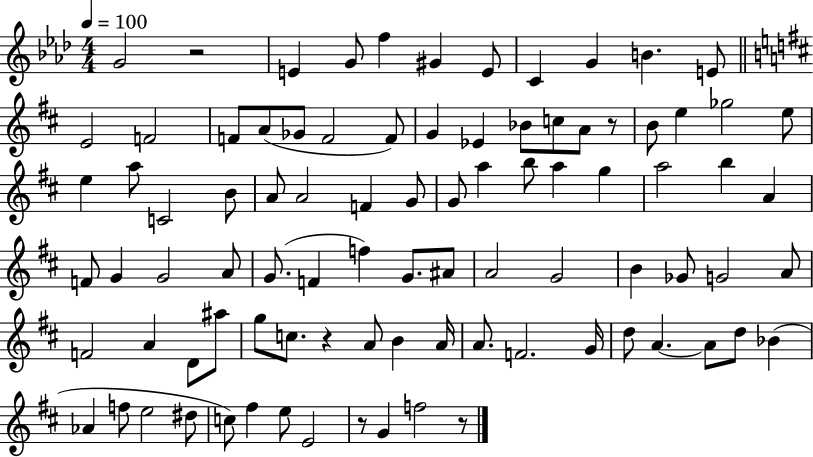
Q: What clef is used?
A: treble